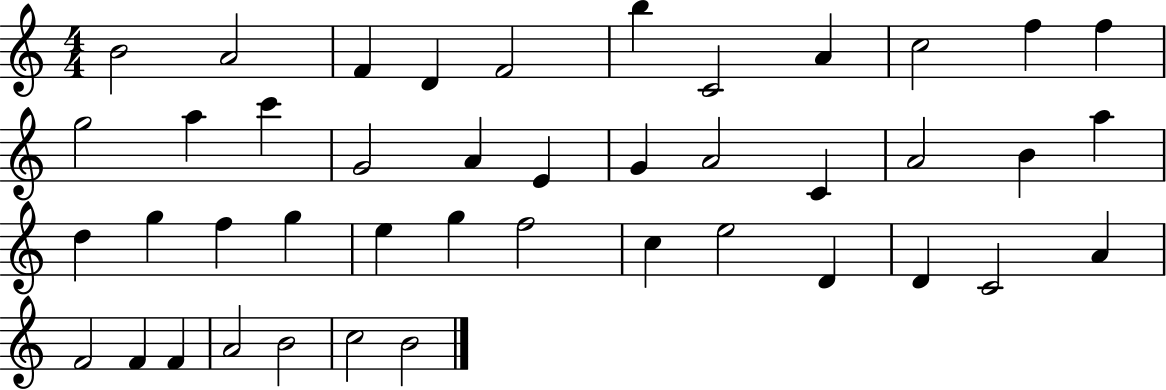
B4/h A4/h F4/q D4/q F4/h B5/q C4/h A4/q C5/h F5/q F5/q G5/h A5/q C6/q G4/h A4/q E4/q G4/q A4/h C4/q A4/h B4/q A5/q D5/q G5/q F5/q G5/q E5/q G5/q F5/h C5/q E5/h D4/q D4/q C4/h A4/q F4/h F4/q F4/q A4/h B4/h C5/h B4/h